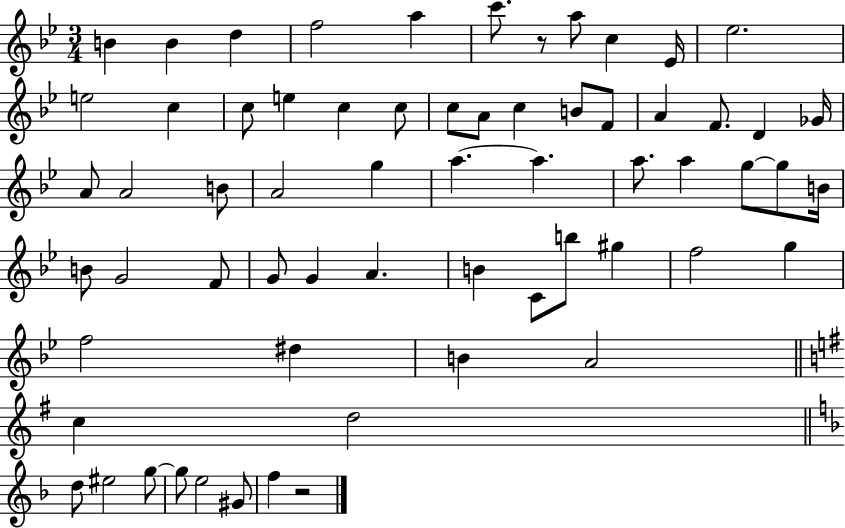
{
  \clef treble
  \numericTimeSignature
  \time 3/4
  \key bes \major
  b'4 b'4 d''4 | f''2 a''4 | c'''8. r8 a''8 c''4 ees'16 | ees''2. | \break e''2 c''4 | c''8 e''4 c''4 c''8 | c''8 a'8 c''4 b'8 f'8 | a'4 f'8. d'4 ges'16 | \break a'8 a'2 b'8 | a'2 g''4 | a''4.~ a''4. | a''8. a''4 g''8~ g''8 b'16 | \break b'8 g'2 f'8 | g'8 g'4 a'4. | b'4 c'8 b''8 gis''4 | f''2 g''4 | \break f''2 dis''4 | b'4 a'2 | \bar "||" \break \key g \major c''4 d''2 | \bar "||" \break \key d \minor d''8 eis''2 g''8~ | g''8 e''2 gis'8 | f''4 r2 | \bar "|."
}